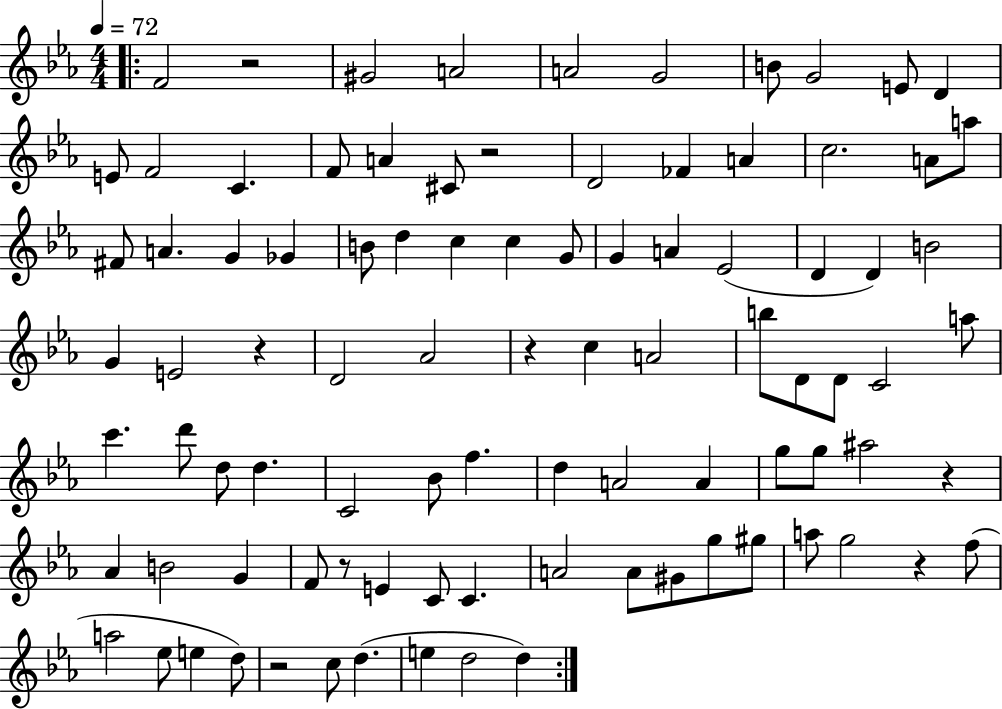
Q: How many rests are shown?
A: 8